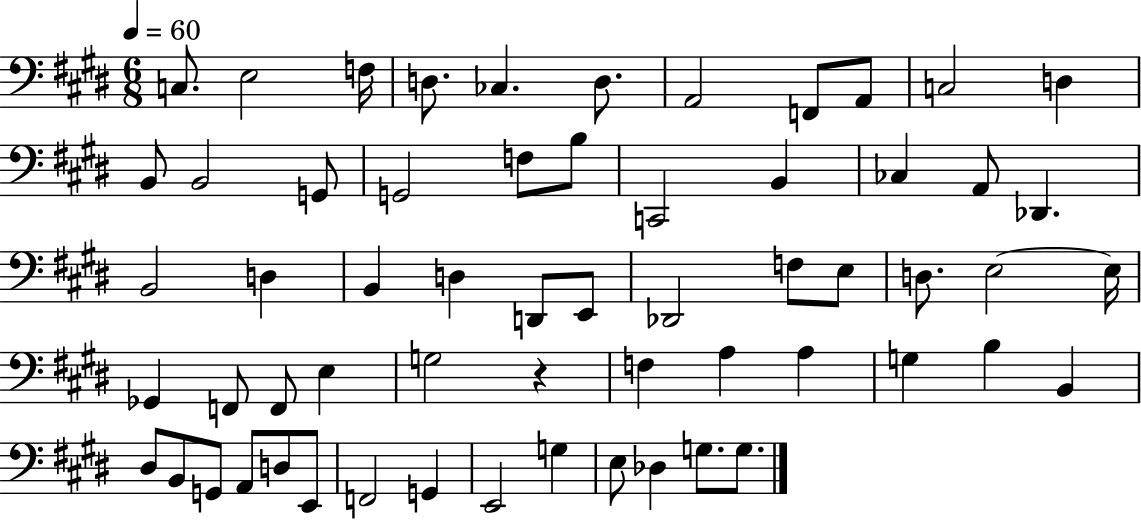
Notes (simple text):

C3/e. E3/h F3/s D3/e. Cb3/q. D3/e. A2/h F2/e A2/e C3/h D3/q B2/e B2/h G2/e G2/h F3/e B3/e C2/h B2/q Cb3/q A2/e Db2/q. B2/h D3/q B2/q D3/q D2/e E2/e Db2/h F3/e E3/e D3/e. E3/h E3/s Gb2/q F2/e F2/e E3/q G3/h R/q F3/q A3/q A3/q G3/q B3/q B2/q D#3/e B2/e G2/e A2/e D3/e E2/e F2/h G2/q E2/h G3/q E3/e Db3/q G3/e. G3/e.